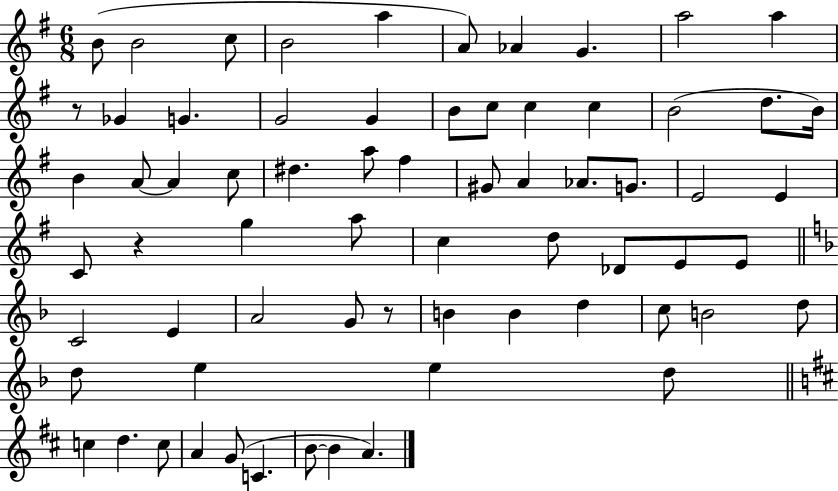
X:1
T:
M:6/8
L:1/8
K:G
(B B4 c | B4 a2 | A) _A2 G3 | a4 a2 |
z _G2 =G3 | G4 G2 | B c c2 c2 | (B4 d3/2 B/2) |
B2 A- A2 c | ^d3 a f2 | ^G A2 _A3/2 =G3/2 | E4 E2 |
C z2 g2 a | c2 d _D E E ||
K:F
C4 E2 | A4 G z | =B2 =B2 d2 | c =B4 d |
d e2 e2 d ||
K:D
=c2 d3 =c | A2 (G =C3 | B- B2 A3) |]